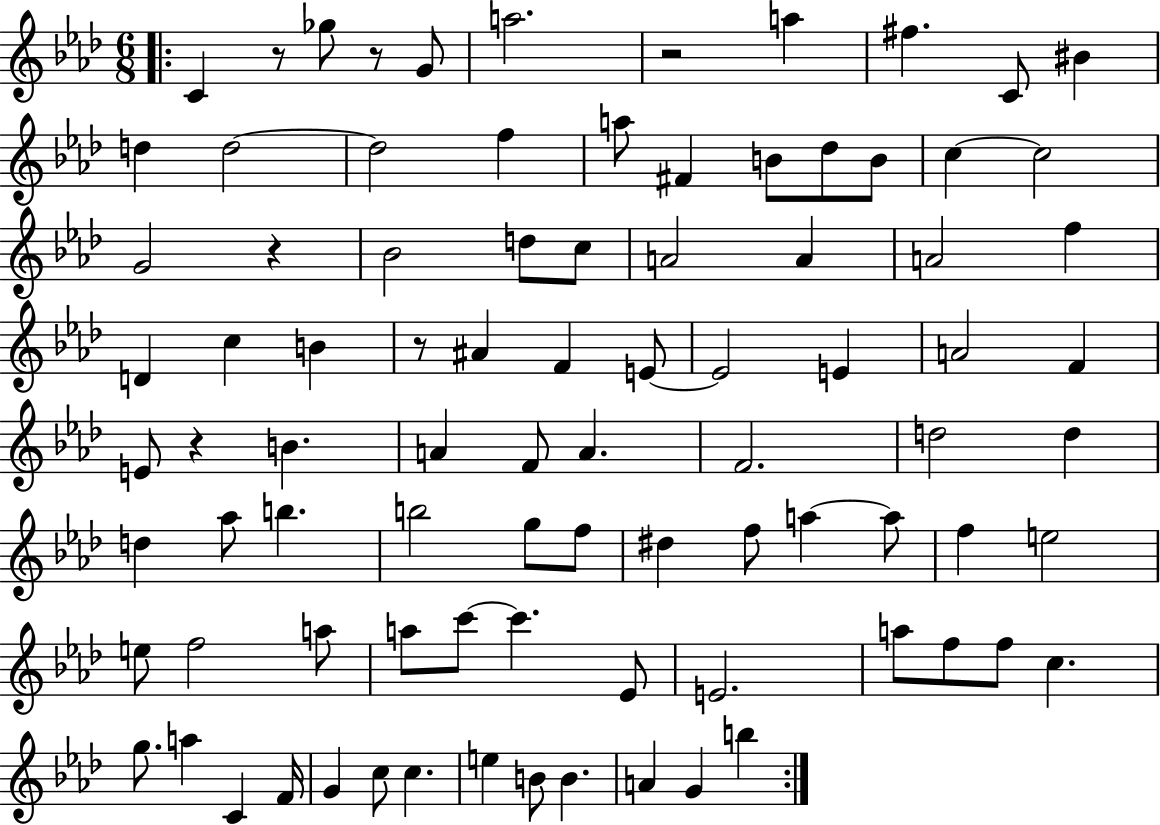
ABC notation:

X:1
T:
M:6/8
L:1/8
K:Ab
|: C2 z _g z =G | =a6 | z4 =a2 | ^f3 C ^B2 |
=d2 =d4- | =d4 f2 | =a ^F2 =B d =B | c2- c4 |
G4 z2 | B4 =d c | =A4 =A2 | =A4 f2 |
=D2 c2 =B2 | z ^A2 F2 =E- | =E4 =E2 | =A4 F2 |
=E z2 =B3 | =A2 F =A3 | F6 | =d4 =d2 |
=d2 a =b3 | =b4 g f | ^d2 f =a2- =a | f2 =e4 |
=e f4 =a | =a c'- c'3 E | =E6 | =a f f c3 |
g3/2 =a2 C2 F/2 | G2 c c3 | =e2 =B =B3 | =A2 G2 =b2 :|